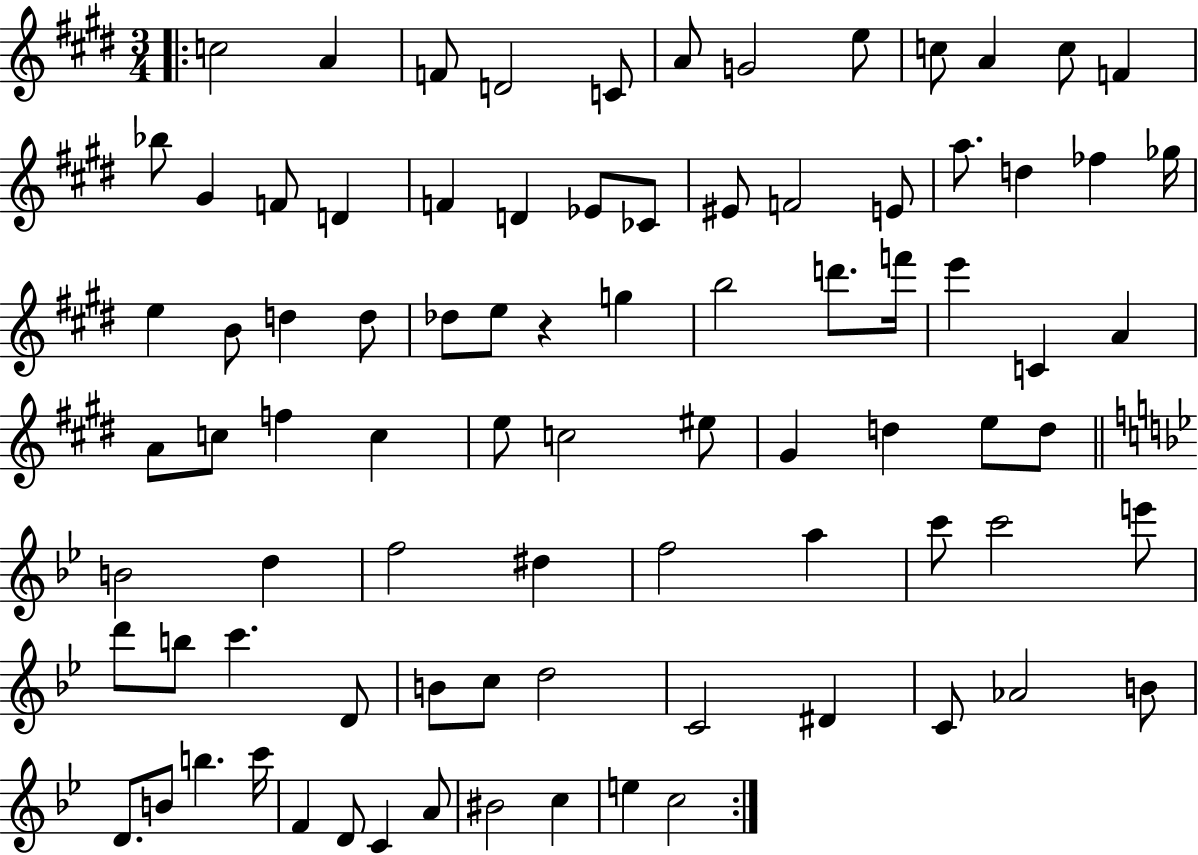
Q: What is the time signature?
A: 3/4